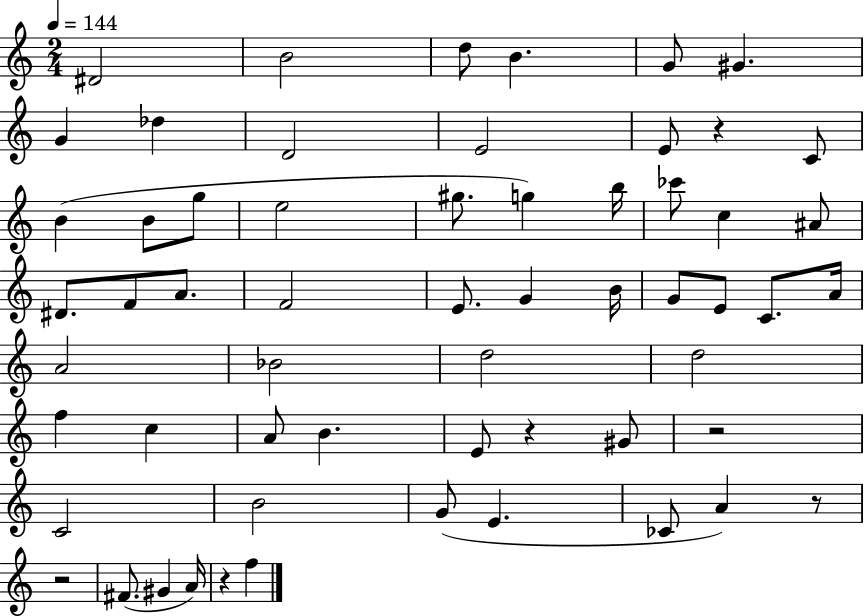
{
  \clef treble
  \numericTimeSignature
  \time 2/4
  \key c \major
  \tempo 4 = 144
  dis'2 | b'2 | d''8 b'4. | g'8 gis'4. | \break g'4 des''4 | d'2 | e'2 | e'8 r4 c'8 | \break b'4( b'8 g''8 | e''2 | gis''8. g''4) b''16 | ces'''8 c''4 ais'8 | \break dis'8. f'8 a'8. | f'2 | e'8. g'4 b'16 | g'8 e'8 c'8. a'16 | \break a'2 | bes'2 | d''2 | d''2 | \break f''4 c''4 | a'8 b'4. | e'8 r4 gis'8 | r2 | \break c'2 | b'2 | g'8( e'4. | ces'8 a'4) r8 | \break r2 | fis'8.( gis'4 a'16) | r4 f''4 | \bar "|."
}